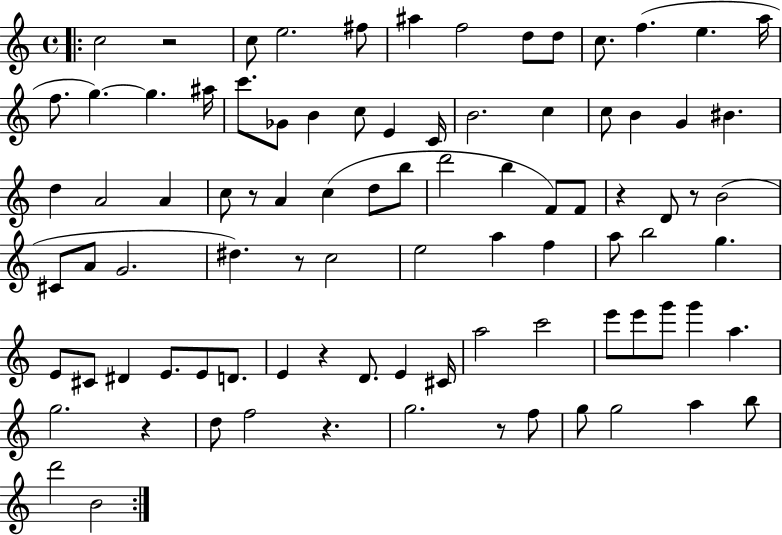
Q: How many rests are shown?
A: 9